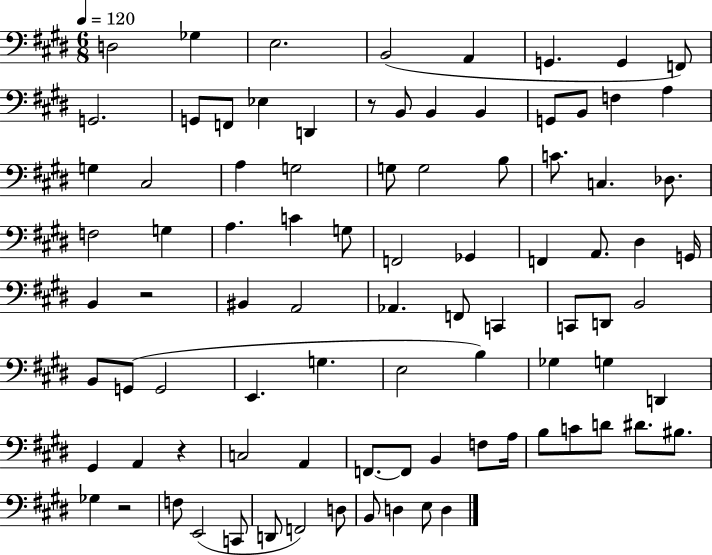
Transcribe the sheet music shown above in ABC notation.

X:1
T:
M:6/8
L:1/8
Q:1/4=120
K:E clef=bass
=D,4 _G,2 | E,6 | (B,,4 A,,2 | =G,,3 =G,,2 =F,,) |
=G,,6 | =G,, =F,, _E,2 =D,,2 | z B,, B,,2 B,,2 | =G,, B,, =F,2 A,2 |
=G,2 C,4 | A,2 =G,4 | =G, =G,4 B, | =C3/2 =C,3 _D,3/2 |
=F,4 =G,2 | A,3 =C2 =G, | =F,,4 _G,,2 | =F,,2 A,,3/2 D,2 =G,,/2 |
B,,2 z4 | ^B,,2 A,,4 | _A,,3 =F,, =C,,2 | =C,, =D,, B,,4 |
B,, (=G,, =G,,4 | E,,3 =G,3 | E,4 B,2) | _G,2 =G,2 =D,,2 |
G,,2 A,,2 z2 | =C,4 A,,2 | =F,,3/2- =F,, B,,2 =F, A,/2 | B, =C =D ^D3/2 ^B,3/2 |
_G,2 z4 | =F, (E,,4 =C,, | =D,, =F,,4) =D, | B,, =D,2 E, =D,2 |]